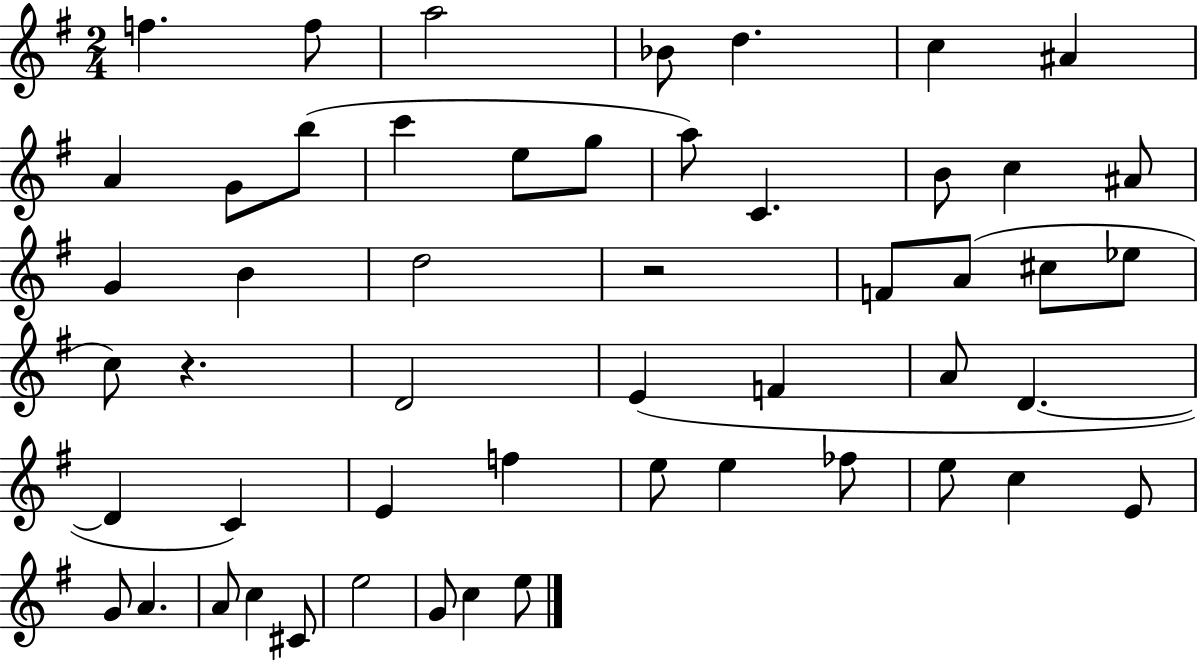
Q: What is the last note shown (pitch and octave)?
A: E5